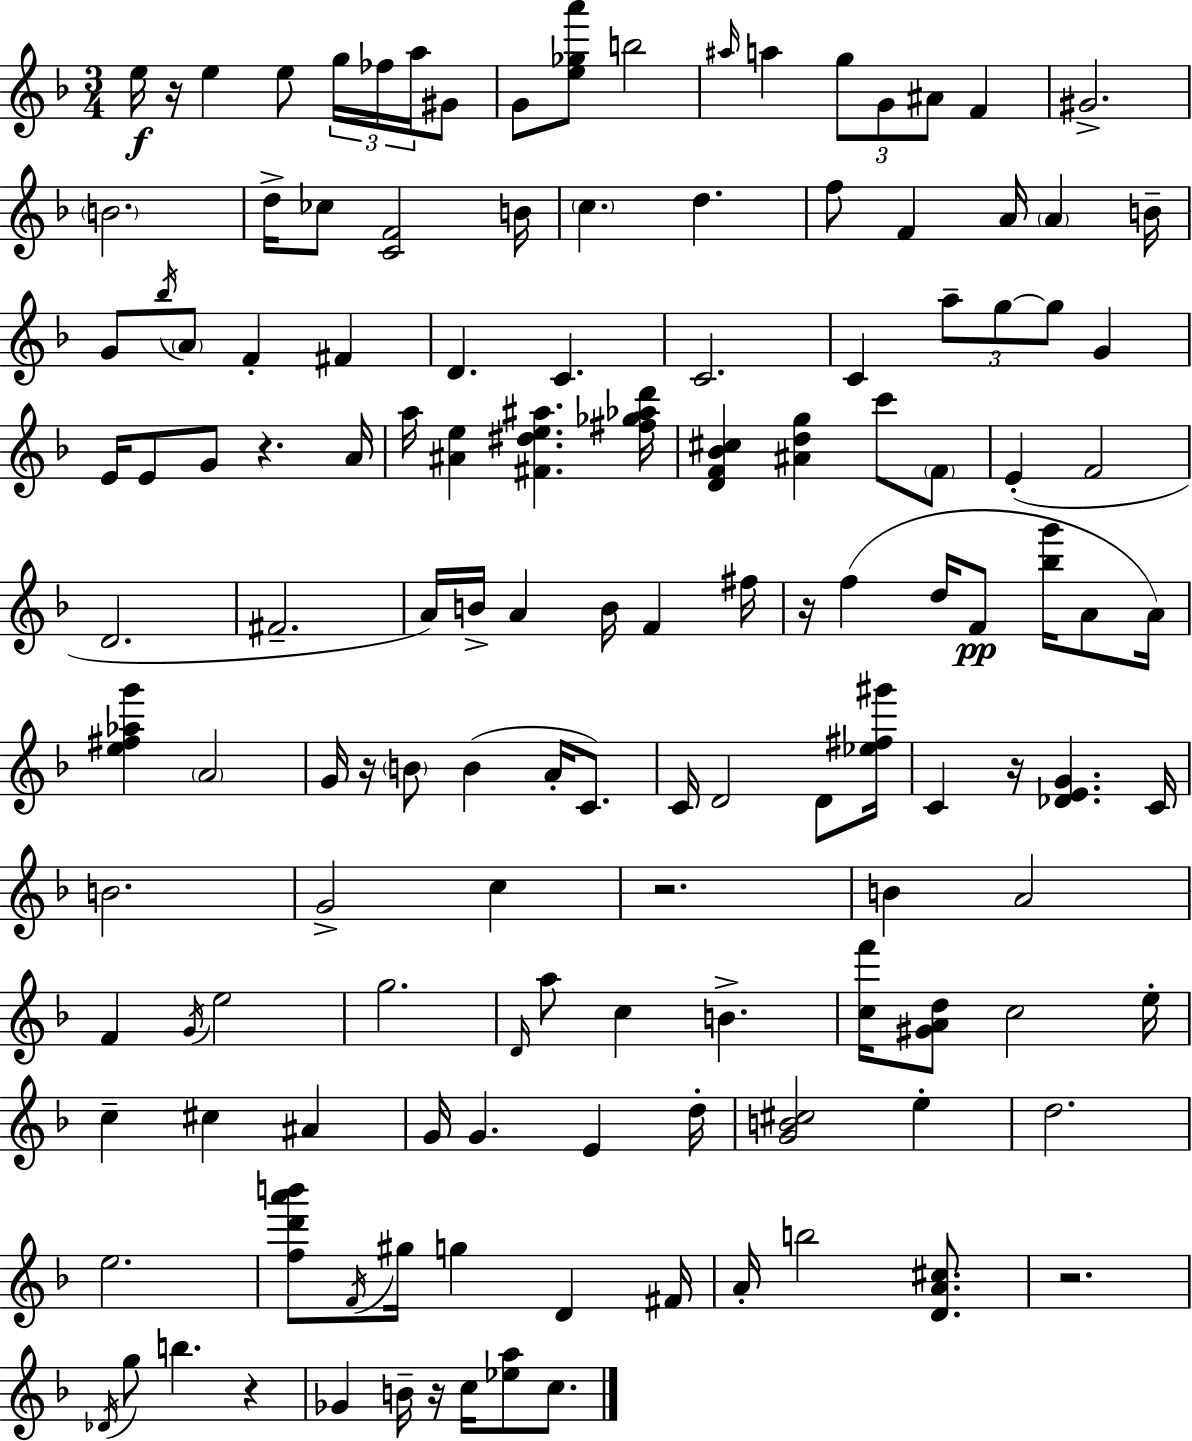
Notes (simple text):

E5/s R/s E5/q E5/e 3(G5/s Fb5/s A5/s) G#4/e G4/e [E5,Gb5,A6]/e B5/h {A#5/s} A5/q 3(G5/e G4/e A#4/e) F4/q G#4/h. B4/h. D5/s Cb5/e [C4,F4]/h B4/s C5/q. D5/q. F5/e F4/q A4/s A4/q B4/s G4/e {Bb5/s} A4/e F4/q F#4/q D4/q. C4/q. C4/h. C4/q 3(A5/e G5/e G5/e) G4/q E4/s E4/e G4/e R/q. A4/s A5/s [A#4,E5]/q [F#4,D#5,E5,A#5]/q. [F#5,Gb5,Ab5,D6]/s [D4,F4,Bb4,C#5]/q [A#4,D5,G5]/q C6/e F4/e E4/q F4/h D4/h. F#4/h. A4/s B4/s A4/q B4/s F4/q F#5/s R/s F5/q D5/s F4/e [Bb5,G6]/s A4/e A4/s [E5,F#5,Ab5,G6]/q A4/h G4/s R/s B4/e B4/q A4/s C4/e. C4/s D4/h D4/e [Eb5,F#5,G#6]/s C4/q R/s [Db4,E4,G4]/q. C4/s B4/h. G4/h C5/q R/h. B4/q A4/h F4/q {G4/s} E5/h G5/h. {D4/s} A5/e C5/q B4/q. [C5,F6]/s [G#4,A4,D5]/e C5/h E5/s C5/q C#5/q A#4/q G4/s G4/q. E4/q D5/s [G4,B4,C#5]/h E5/q D5/h. E5/h. [F5,D6,A6,B6]/e {F4/s} G#5/s G5/q D4/q F#4/s A4/s B5/h [D4,A4,C#5]/e. R/h. {Db4/s} G5/e B5/q. R/q Gb4/q B4/s R/s C5/s [Eb5,A5]/e C5/e.